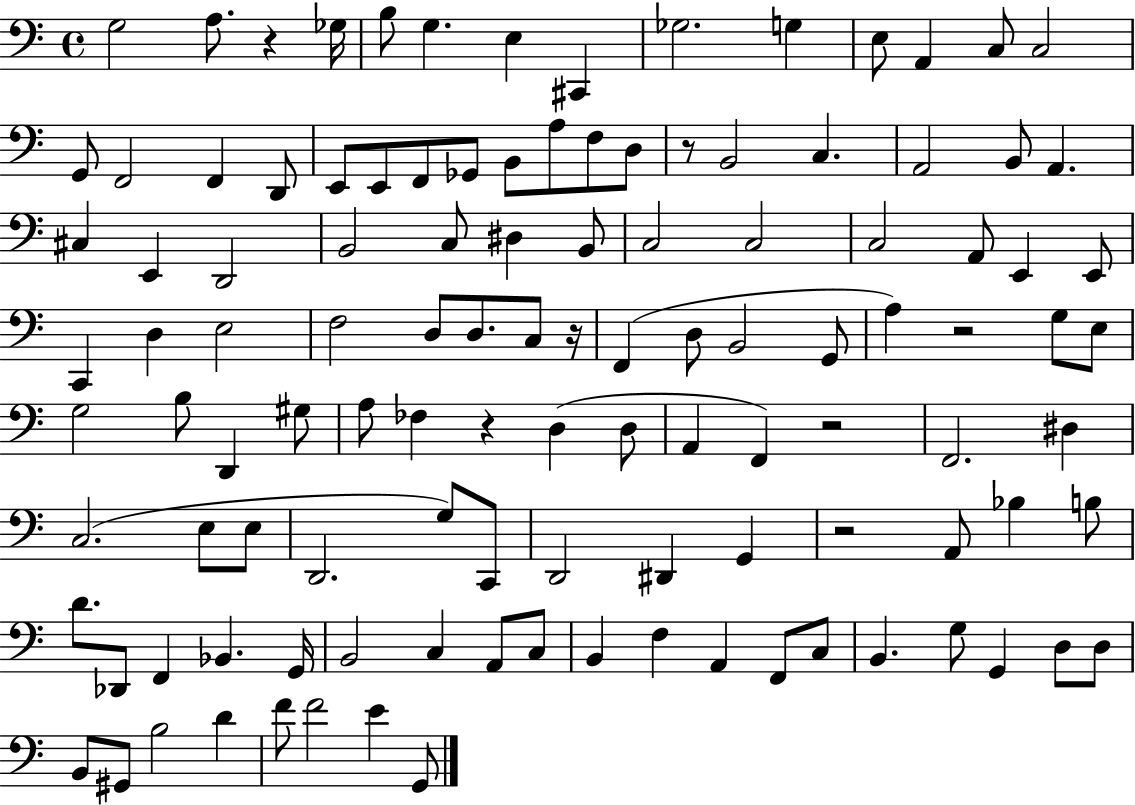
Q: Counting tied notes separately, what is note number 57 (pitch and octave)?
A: E3